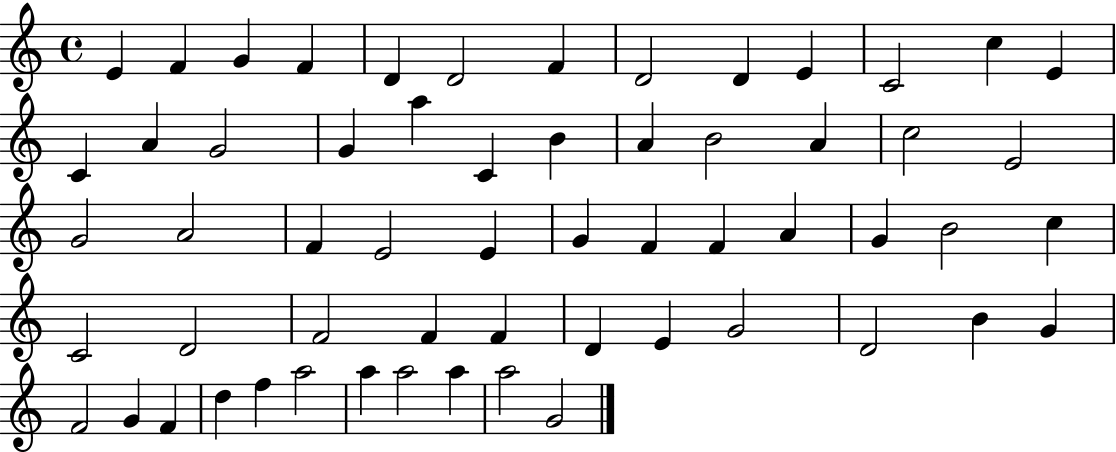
E4/q F4/q G4/q F4/q D4/q D4/h F4/q D4/h D4/q E4/q C4/h C5/q E4/q C4/q A4/q G4/h G4/q A5/q C4/q B4/q A4/q B4/h A4/q C5/h E4/h G4/h A4/h F4/q E4/h E4/q G4/q F4/q F4/q A4/q G4/q B4/h C5/q C4/h D4/h F4/h F4/q F4/q D4/q E4/q G4/h D4/h B4/q G4/q F4/h G4/q F4/q D5/q F5/q A5/h A5/q A5/h A5/q A5/h G4/h